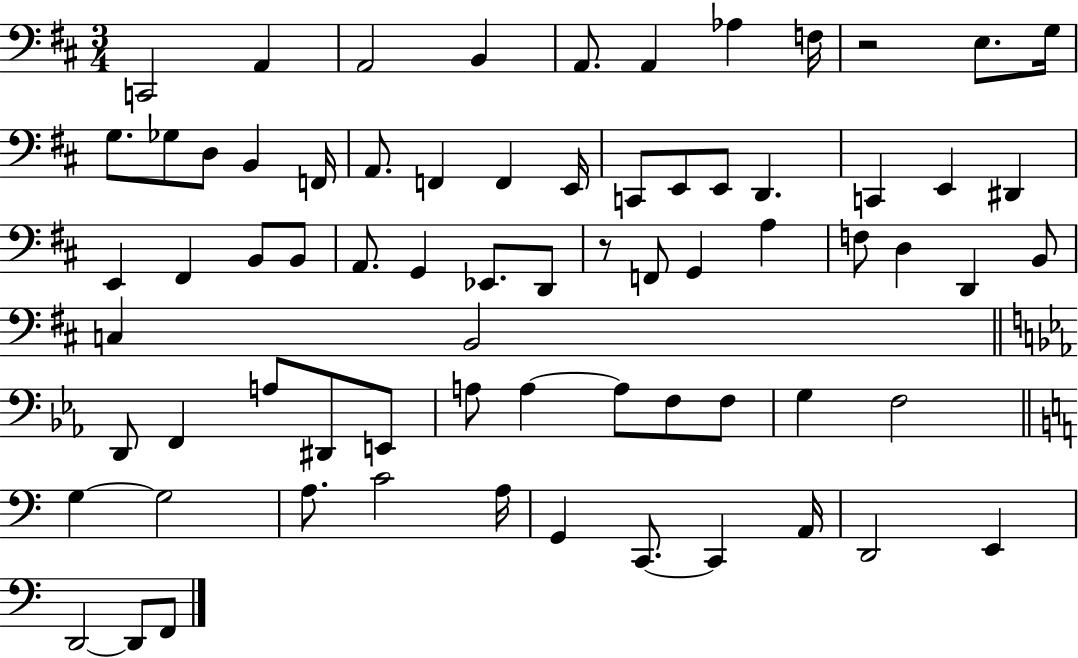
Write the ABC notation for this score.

X:1
T:
M:3/4
L:1/8
K:D clef=bass
=C,,4 A,,2 | A,,4 B,,2 | A,,3/2 A,,2 _A,2 =F,/2 | z4 E,3/2 G,/2 |
G,3/2 _G, D, B,,2 =F,,/2 | A,,3/2 =F,,2 =F,,2 E,,/2 | =C,, E,, E,, D,,3 | =C,,2 E,,2 ^D,,2 |
E,,2 F,,2 B,, B,, | A,,3/2 G,,2 _E,,3/2 D,, | z =F,, G,,2 A,2 | =F, D,2 D,,2 B,, |
=C,2 B,,4 ||
K:Eb clef=bass
D,, F,,2 =A, ^D,, =E,, | =A, =A,2- =A, F, F, | G,2 F,4 ||
K:Am clef=bass
G,2- G,4 | A,3/2 C4 A,/2 | G,,2 C,,3/2- C,,2 A,,/2 | D,,4 E,,2 |
D,,4- D,, F,, |]